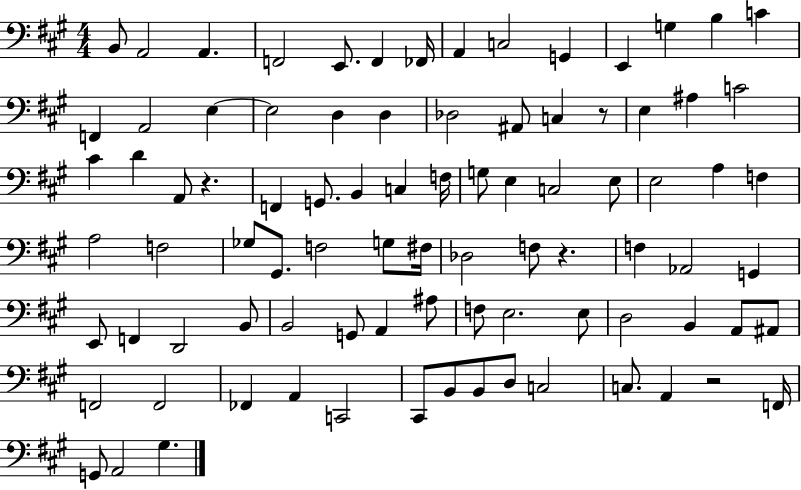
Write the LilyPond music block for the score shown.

{
  \clef bass
  \numericTimeSignature
  \time 4/4
  \key a \major
  b,8 a,2 a,4. | f,2 e,8. f,4 fes,16 | a,4 c2 g,4 | e,4 g4 b4 c'4 | \break f,4 a,2 e4~ | e2 d4 d4 | des2 ais,8 c4 r8 | e4 ais4 c'2 | \break cis'4 d'4 a,8 r4. | f,4 g,8. b,4 c4 f16 | g8 e4 c2 e8 | e2 a4 f4 | \break a2 f2 | ges8 gis,8. f2 g8 fis16 | des2 f8 r4. | f4 aes,2 g,4 | \break e,8 f,4 d,2 b,8 | b,2 g,8 a,4 ais8 | f8 e2. e8 | d2 b,4 a,8 ais,8 | \break f,2 f,2 | fes,4 a,4 c,2 | cis,8 b,8 b,8 d8 c2 | c8. a,4 r2 f,16 | \break g,8 a,2 gis4. | \bar "|."
}